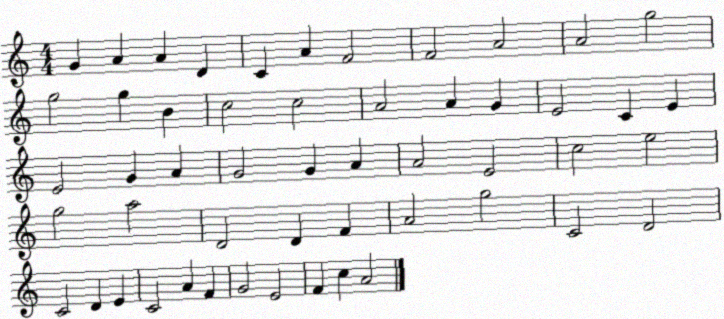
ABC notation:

X:1
T:
M:4/4
L:1/8
K:C
G2 A2 A2 D2 | C2 A2 F4 | F4 A4 | A4 g4 |
g4 g2 B2 | c4 c4 | A4 A2 G2 | E4 C2 E2 |
E4 G2 A2 | G4 G2 A2 | A4 E4 | c4 e4 |
g4 a4 | D4 D2 F2 | A4 g4 | C4 D4 |
C4 D2 E2 | C4 A2 F2 | G4 E4 | F2 c2 A4 |]